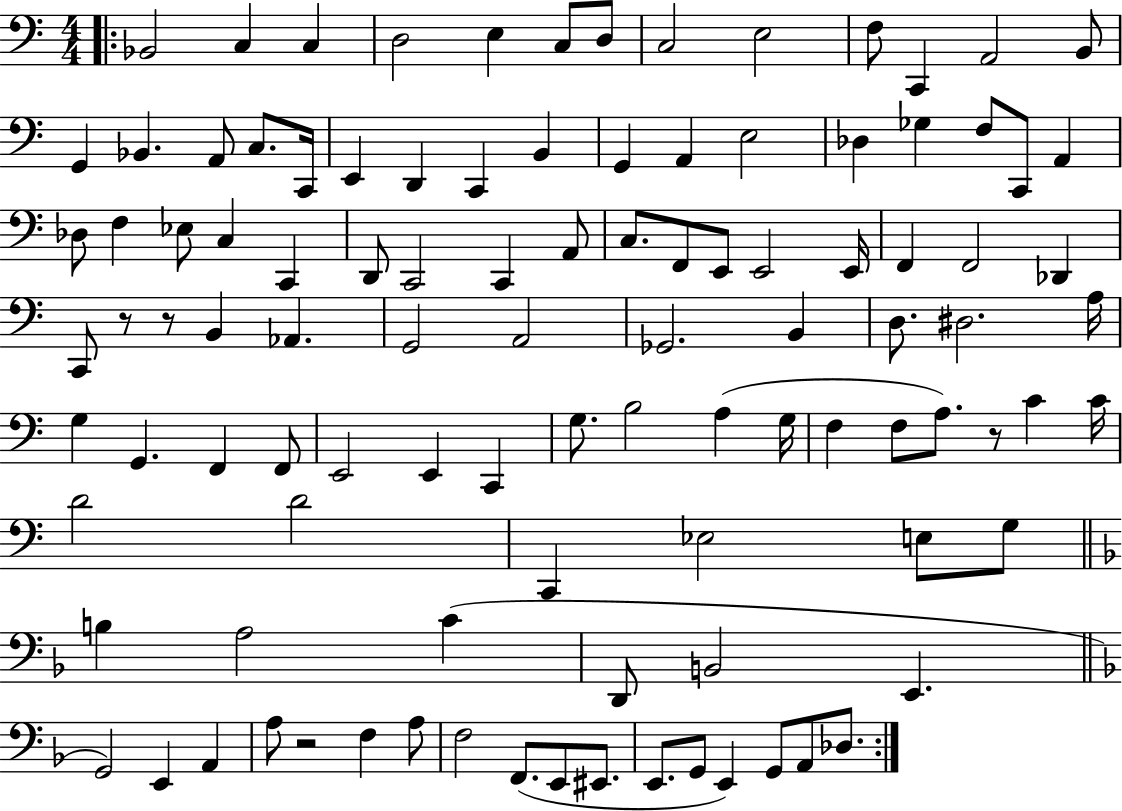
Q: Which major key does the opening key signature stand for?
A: C major